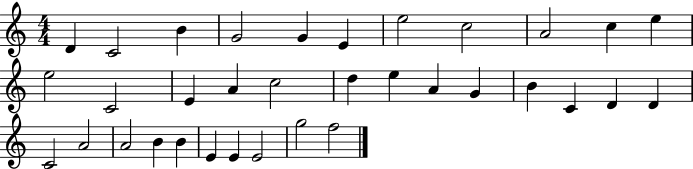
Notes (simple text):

D4/q C4/h B4/q G4/h G4/q E4/q E5/h C5/h A4/h C5/q E5/q E5/h C4/h E4/q A4/q C5/h D5/q E5/q A4/q G4/q B4/q C4/q D4/q D4/q C4/h A4/h A4/h B4/q B4/q E4/q E4/q E4/h G5/h F5/h